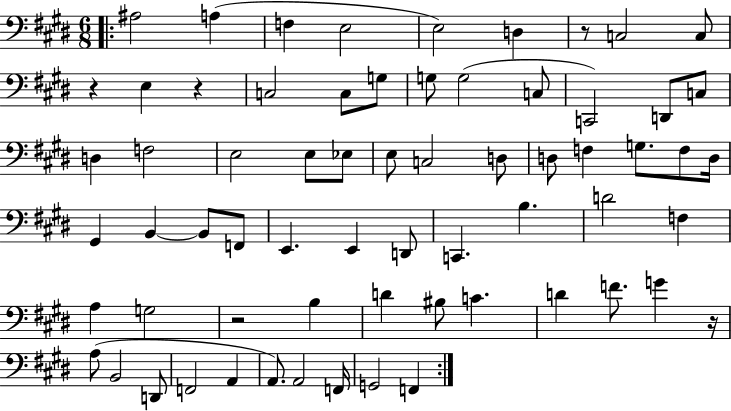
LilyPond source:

{
  \clef bass
  \numericTimeSignature
  \time 6/8
  \key e \major
  \repeat volta 2 { \bar ".|:" ais2 a4( | f4 e2 | e2) d4 | r8 c2 c8 | \break r4 e4 r4 | c2 c8 g8 | g8 g2( c8 | c,2) d,8 c8 | \break d4 f2 | e2 e8 ees8 | e8 c2 d8 | d8 f4 g8. f8 d16 | \break gis,4 b,4~ b,8 f,8 | e,4. e,4 d,8 | c,4. b4. | d'2 f4 | \break a4 g2 | r2 b4 | d'4 bis8 c'4. | d'4 f'8. g'4 r16 | \break a8( b,2 d,8 | f,2 a,4 | a,8.) a,2 f,16 | g,2 f,4 | \break }
}